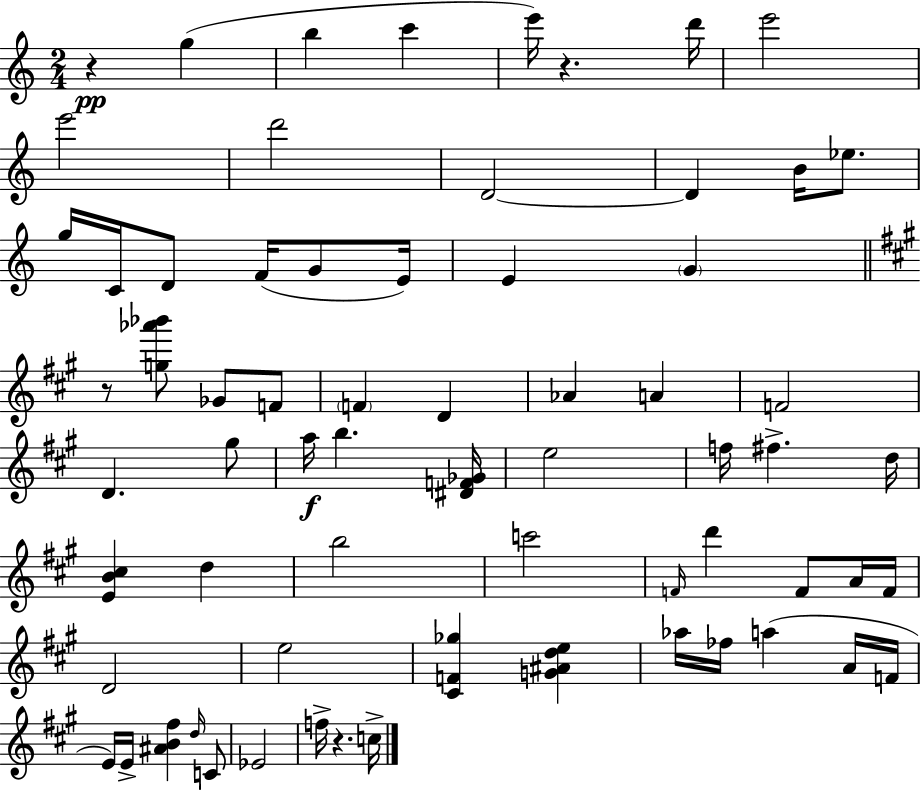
R/q G5/q B5/q C6/q E6/s R/q. D6/s E6/h E6/h D6/h D4/h D4/q B4/s Eb5/e. G5/s C4/s D4/e F4/s G4/e E4/s E4/q G4/q R/e [G5,Ab6,Bb6]/e Gb4/e F4/e F4/q D4/q Ab4/q A4/q F4/h D4/q. G#5/e A5/s B5/q. [D#4,F4,Gb4]/s E5/h F5/s F#5/q. D5/s [E4,B4,C#5]/q D5/q B5/h C6/h {F4/s} D6/q F4/e A4/s F4/s D4/h E5/h [C#4,F4,Gb5]/q [G4,A#4,D5,E5]/q Ab5/s Fb5/s A5/q A4/s F4/s E4/s E4/s [A#4,B4,F#5]/q {D5/s} C4/e Eb4/h F5/s R/q. C5/s